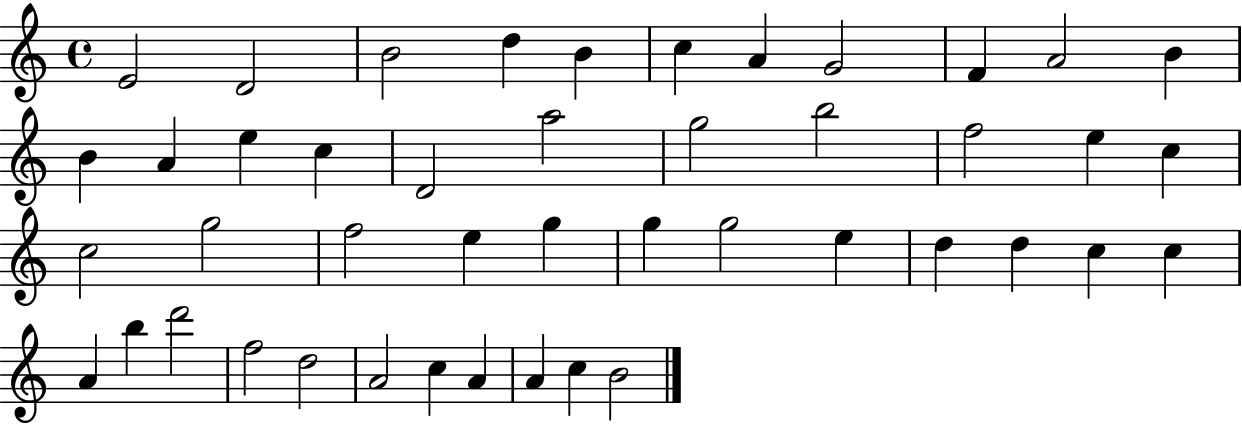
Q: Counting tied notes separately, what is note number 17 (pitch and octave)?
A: A5